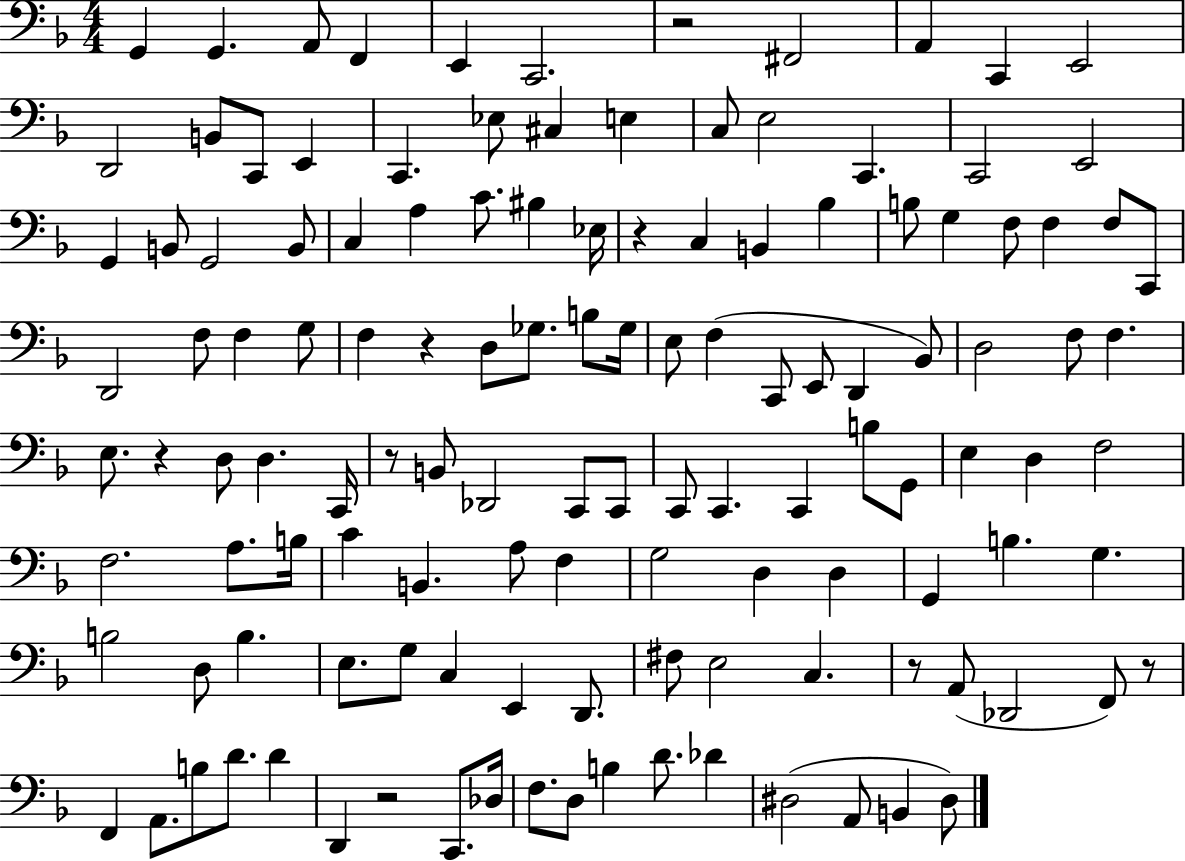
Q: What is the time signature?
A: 4/4